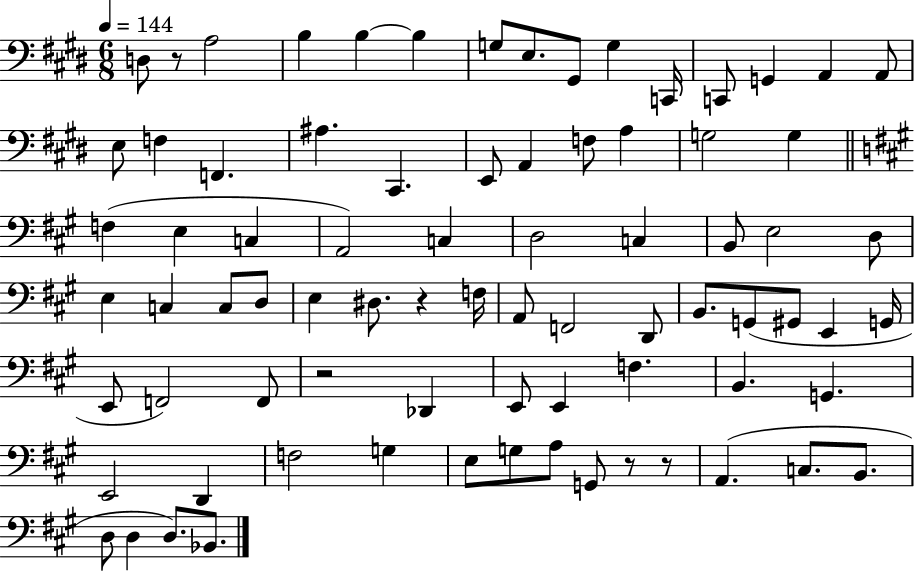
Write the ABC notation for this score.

X:1
T:
M:6/8
L:1/8
Q:1/4=144
K:E clef=bass
=D, z A,4 | B,2 B,2- B,2 | =G, E,3/2 ^G,, =G,2 =C,,/2 | =C,, =G,,2 A,,2 A,, |
E, =F,2 =F,,3 | ^A,3 C,,3 | E,, A,,2 =F, A,2 | =G,4 =G,2 ||
K:A clef=bass
(=F,2 E,2 =C,2 | A,,4) =C,2 | D,4 =C,2 | B,, E,4 D, |
E,2 =C,2 =C, D, | E,2 ^D,3/2 z2 =F,/2 | A,, =F,,4 D,, | B,,3/2 (=G,, ^G,, E,,2 =G,,/2 |
E,, =F,,4) =F,, | z4 _D,,2 | E,, E,,2 =F,3 | B,,3 =G,,3 |
E,,4 D,,2 | =F,4 =G,2 | E, =G, A, =G,, z z | (A,,3 =C,3/2 B,,3/2 |
D, D,2 D,3/2) _B,,3/2 |]